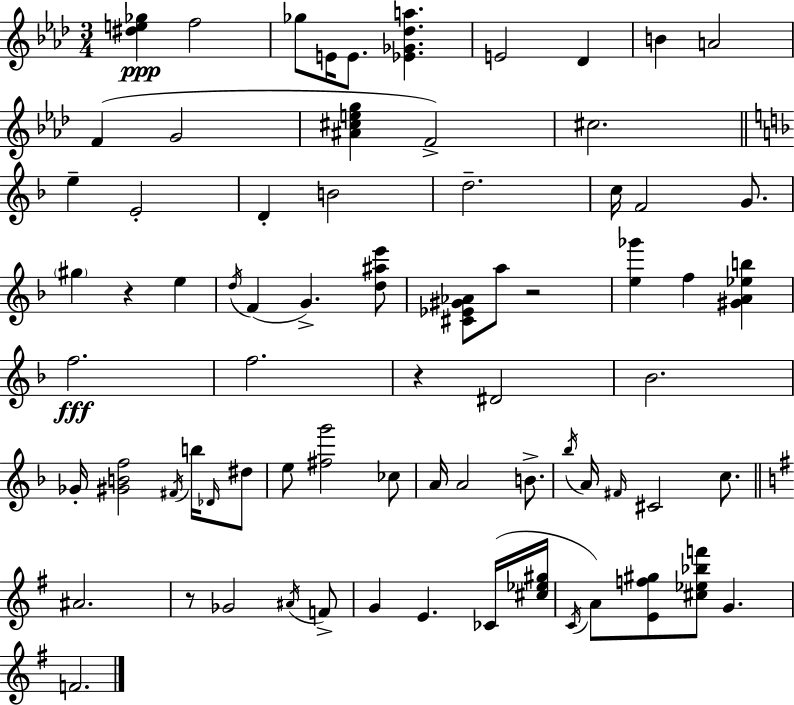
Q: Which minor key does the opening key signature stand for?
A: F minor